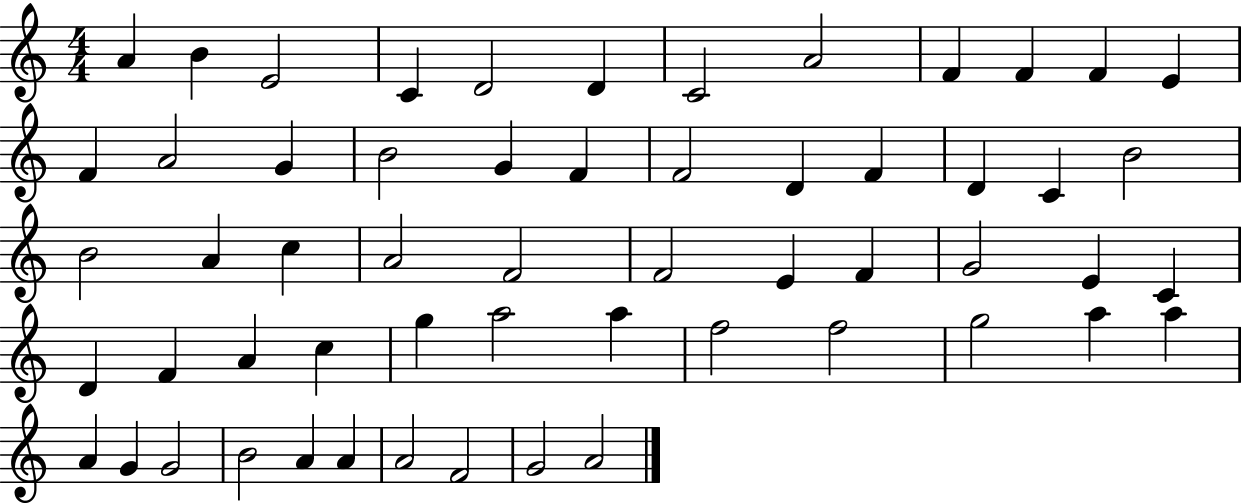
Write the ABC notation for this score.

X:1
T:
M:4/4
L:1/8
K:C
A2 B2 E4 | C2 D4 D2 | C4 A4 | F2 F2 F2 E2 |
F2 A4 G2 | B4 G2 F2 | F4 D2 F2 | D2 C2 B4 |
B4 A2 c2 | A4 F4 | F4 E2 F2 | G4 E2 C2 |
D2 F2 A2 c2 | g2 a4 a2 | f4 f4 | g4 a2 a2 |
A2 G2 G4 | B4 A2 A2 | A4 F4 | G4 A4 |]